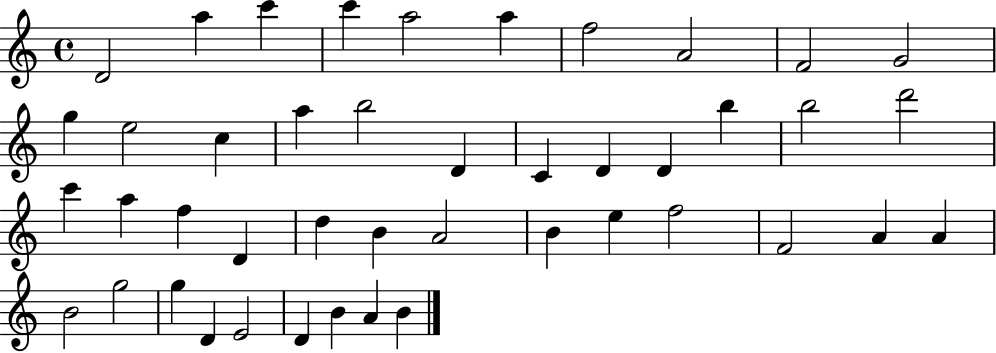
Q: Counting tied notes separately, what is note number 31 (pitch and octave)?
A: E5